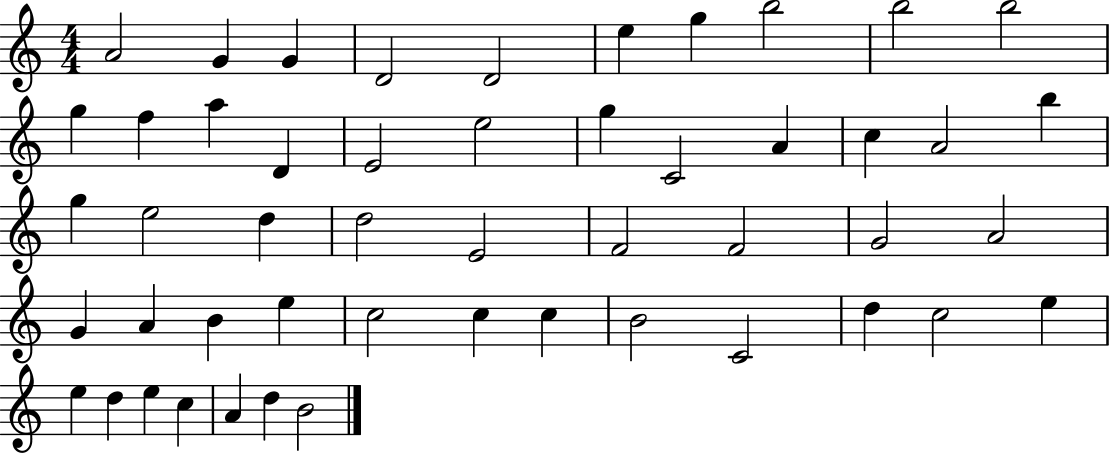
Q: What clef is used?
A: treble